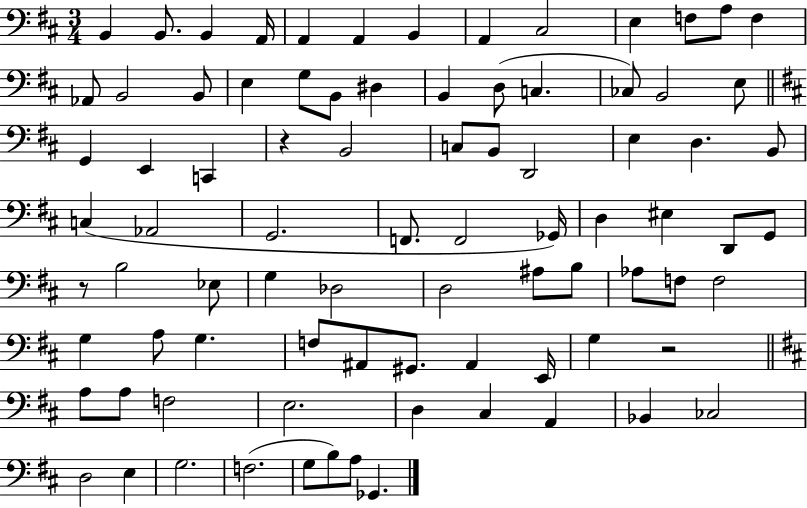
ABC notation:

X:1
T:
M:3/4
L:1/8
K:D clef=bass
B,,2 B,,3/2 B,,2 A,,/2 | A,,2 A,,2 B,,2 | A,,2 C,4 | E,2 =F, A, =F,2 |
_A,, B,,4 B,, | E,2 G, B,, ^D,2 | B,,2 (D, =C,3 | _C,) B,,4 E, ||
K:D clef=bass
G,,2 E,,2 =C,,2 | z2 B,,4 | =C, B,, D,,4 | E,2 D,3 B,, |
(=C,2 _A,,4 | G,,6 | =F,,3/2 =F,,4 _G,,/2) | D,2 ^E,2 D,, G,, |
z B,4 _E, | G,2 _D,4 | D,4 ^A, B, | _A, =F, =F,4 |
G,2 A, G,3 | =F, ^A,, ^G,,3/2 ^A,,2 E,,/2 | G,2 z4 ||
K:D clef=bass
A, A, =F,4 | E,6 | D,2 C,2 A,,2 | _B,,2 _C,4 |
D,4 E,2 | G,6 | (=F,6 | G, B,) A, _G,,3 |]